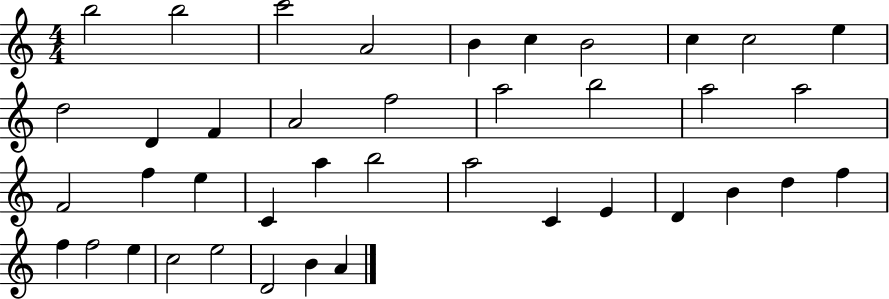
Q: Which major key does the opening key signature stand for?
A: C major